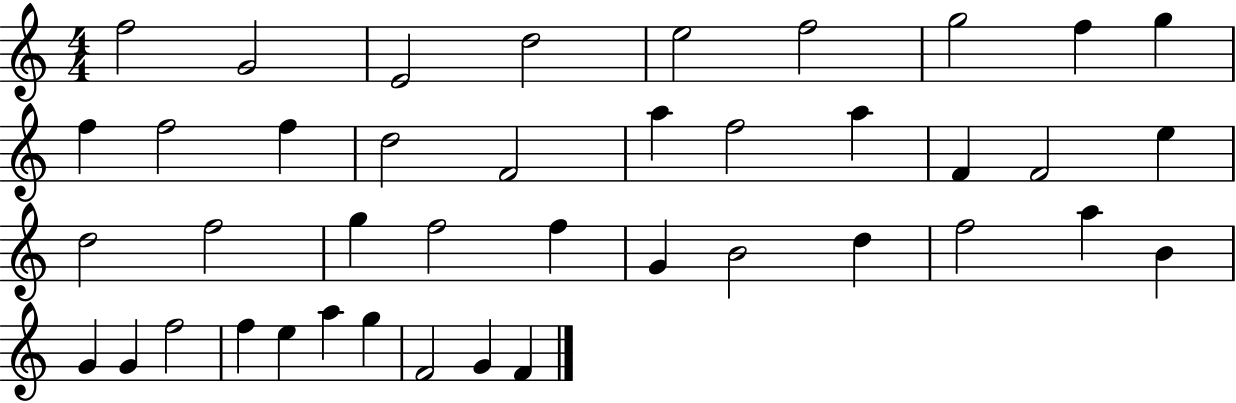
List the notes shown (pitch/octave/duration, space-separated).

F5/h G4/h E4/h D5/h E5/h F5/h G5/h F5/q G5/q F5/q F5/h F5/q D5/h F4/h A5/q F5/h A5/q F4/q F4/h E5/q D5/h F5/h G5/q F5/h F5/q G4/q B4/h D5/q F5/h A5/q B4/q G4/q G4/q F5/h F5/q E5/q A5/q G5/q F4/h G4/q F4/q